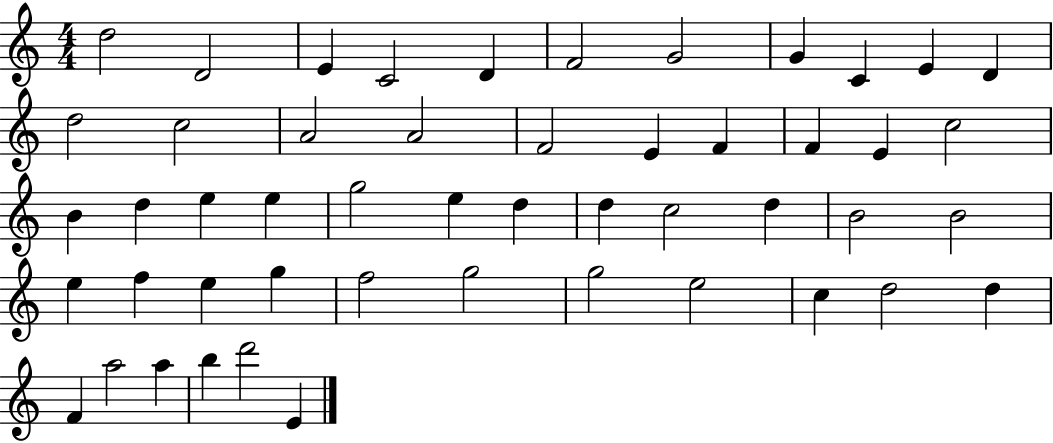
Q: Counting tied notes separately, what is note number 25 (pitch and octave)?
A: E5